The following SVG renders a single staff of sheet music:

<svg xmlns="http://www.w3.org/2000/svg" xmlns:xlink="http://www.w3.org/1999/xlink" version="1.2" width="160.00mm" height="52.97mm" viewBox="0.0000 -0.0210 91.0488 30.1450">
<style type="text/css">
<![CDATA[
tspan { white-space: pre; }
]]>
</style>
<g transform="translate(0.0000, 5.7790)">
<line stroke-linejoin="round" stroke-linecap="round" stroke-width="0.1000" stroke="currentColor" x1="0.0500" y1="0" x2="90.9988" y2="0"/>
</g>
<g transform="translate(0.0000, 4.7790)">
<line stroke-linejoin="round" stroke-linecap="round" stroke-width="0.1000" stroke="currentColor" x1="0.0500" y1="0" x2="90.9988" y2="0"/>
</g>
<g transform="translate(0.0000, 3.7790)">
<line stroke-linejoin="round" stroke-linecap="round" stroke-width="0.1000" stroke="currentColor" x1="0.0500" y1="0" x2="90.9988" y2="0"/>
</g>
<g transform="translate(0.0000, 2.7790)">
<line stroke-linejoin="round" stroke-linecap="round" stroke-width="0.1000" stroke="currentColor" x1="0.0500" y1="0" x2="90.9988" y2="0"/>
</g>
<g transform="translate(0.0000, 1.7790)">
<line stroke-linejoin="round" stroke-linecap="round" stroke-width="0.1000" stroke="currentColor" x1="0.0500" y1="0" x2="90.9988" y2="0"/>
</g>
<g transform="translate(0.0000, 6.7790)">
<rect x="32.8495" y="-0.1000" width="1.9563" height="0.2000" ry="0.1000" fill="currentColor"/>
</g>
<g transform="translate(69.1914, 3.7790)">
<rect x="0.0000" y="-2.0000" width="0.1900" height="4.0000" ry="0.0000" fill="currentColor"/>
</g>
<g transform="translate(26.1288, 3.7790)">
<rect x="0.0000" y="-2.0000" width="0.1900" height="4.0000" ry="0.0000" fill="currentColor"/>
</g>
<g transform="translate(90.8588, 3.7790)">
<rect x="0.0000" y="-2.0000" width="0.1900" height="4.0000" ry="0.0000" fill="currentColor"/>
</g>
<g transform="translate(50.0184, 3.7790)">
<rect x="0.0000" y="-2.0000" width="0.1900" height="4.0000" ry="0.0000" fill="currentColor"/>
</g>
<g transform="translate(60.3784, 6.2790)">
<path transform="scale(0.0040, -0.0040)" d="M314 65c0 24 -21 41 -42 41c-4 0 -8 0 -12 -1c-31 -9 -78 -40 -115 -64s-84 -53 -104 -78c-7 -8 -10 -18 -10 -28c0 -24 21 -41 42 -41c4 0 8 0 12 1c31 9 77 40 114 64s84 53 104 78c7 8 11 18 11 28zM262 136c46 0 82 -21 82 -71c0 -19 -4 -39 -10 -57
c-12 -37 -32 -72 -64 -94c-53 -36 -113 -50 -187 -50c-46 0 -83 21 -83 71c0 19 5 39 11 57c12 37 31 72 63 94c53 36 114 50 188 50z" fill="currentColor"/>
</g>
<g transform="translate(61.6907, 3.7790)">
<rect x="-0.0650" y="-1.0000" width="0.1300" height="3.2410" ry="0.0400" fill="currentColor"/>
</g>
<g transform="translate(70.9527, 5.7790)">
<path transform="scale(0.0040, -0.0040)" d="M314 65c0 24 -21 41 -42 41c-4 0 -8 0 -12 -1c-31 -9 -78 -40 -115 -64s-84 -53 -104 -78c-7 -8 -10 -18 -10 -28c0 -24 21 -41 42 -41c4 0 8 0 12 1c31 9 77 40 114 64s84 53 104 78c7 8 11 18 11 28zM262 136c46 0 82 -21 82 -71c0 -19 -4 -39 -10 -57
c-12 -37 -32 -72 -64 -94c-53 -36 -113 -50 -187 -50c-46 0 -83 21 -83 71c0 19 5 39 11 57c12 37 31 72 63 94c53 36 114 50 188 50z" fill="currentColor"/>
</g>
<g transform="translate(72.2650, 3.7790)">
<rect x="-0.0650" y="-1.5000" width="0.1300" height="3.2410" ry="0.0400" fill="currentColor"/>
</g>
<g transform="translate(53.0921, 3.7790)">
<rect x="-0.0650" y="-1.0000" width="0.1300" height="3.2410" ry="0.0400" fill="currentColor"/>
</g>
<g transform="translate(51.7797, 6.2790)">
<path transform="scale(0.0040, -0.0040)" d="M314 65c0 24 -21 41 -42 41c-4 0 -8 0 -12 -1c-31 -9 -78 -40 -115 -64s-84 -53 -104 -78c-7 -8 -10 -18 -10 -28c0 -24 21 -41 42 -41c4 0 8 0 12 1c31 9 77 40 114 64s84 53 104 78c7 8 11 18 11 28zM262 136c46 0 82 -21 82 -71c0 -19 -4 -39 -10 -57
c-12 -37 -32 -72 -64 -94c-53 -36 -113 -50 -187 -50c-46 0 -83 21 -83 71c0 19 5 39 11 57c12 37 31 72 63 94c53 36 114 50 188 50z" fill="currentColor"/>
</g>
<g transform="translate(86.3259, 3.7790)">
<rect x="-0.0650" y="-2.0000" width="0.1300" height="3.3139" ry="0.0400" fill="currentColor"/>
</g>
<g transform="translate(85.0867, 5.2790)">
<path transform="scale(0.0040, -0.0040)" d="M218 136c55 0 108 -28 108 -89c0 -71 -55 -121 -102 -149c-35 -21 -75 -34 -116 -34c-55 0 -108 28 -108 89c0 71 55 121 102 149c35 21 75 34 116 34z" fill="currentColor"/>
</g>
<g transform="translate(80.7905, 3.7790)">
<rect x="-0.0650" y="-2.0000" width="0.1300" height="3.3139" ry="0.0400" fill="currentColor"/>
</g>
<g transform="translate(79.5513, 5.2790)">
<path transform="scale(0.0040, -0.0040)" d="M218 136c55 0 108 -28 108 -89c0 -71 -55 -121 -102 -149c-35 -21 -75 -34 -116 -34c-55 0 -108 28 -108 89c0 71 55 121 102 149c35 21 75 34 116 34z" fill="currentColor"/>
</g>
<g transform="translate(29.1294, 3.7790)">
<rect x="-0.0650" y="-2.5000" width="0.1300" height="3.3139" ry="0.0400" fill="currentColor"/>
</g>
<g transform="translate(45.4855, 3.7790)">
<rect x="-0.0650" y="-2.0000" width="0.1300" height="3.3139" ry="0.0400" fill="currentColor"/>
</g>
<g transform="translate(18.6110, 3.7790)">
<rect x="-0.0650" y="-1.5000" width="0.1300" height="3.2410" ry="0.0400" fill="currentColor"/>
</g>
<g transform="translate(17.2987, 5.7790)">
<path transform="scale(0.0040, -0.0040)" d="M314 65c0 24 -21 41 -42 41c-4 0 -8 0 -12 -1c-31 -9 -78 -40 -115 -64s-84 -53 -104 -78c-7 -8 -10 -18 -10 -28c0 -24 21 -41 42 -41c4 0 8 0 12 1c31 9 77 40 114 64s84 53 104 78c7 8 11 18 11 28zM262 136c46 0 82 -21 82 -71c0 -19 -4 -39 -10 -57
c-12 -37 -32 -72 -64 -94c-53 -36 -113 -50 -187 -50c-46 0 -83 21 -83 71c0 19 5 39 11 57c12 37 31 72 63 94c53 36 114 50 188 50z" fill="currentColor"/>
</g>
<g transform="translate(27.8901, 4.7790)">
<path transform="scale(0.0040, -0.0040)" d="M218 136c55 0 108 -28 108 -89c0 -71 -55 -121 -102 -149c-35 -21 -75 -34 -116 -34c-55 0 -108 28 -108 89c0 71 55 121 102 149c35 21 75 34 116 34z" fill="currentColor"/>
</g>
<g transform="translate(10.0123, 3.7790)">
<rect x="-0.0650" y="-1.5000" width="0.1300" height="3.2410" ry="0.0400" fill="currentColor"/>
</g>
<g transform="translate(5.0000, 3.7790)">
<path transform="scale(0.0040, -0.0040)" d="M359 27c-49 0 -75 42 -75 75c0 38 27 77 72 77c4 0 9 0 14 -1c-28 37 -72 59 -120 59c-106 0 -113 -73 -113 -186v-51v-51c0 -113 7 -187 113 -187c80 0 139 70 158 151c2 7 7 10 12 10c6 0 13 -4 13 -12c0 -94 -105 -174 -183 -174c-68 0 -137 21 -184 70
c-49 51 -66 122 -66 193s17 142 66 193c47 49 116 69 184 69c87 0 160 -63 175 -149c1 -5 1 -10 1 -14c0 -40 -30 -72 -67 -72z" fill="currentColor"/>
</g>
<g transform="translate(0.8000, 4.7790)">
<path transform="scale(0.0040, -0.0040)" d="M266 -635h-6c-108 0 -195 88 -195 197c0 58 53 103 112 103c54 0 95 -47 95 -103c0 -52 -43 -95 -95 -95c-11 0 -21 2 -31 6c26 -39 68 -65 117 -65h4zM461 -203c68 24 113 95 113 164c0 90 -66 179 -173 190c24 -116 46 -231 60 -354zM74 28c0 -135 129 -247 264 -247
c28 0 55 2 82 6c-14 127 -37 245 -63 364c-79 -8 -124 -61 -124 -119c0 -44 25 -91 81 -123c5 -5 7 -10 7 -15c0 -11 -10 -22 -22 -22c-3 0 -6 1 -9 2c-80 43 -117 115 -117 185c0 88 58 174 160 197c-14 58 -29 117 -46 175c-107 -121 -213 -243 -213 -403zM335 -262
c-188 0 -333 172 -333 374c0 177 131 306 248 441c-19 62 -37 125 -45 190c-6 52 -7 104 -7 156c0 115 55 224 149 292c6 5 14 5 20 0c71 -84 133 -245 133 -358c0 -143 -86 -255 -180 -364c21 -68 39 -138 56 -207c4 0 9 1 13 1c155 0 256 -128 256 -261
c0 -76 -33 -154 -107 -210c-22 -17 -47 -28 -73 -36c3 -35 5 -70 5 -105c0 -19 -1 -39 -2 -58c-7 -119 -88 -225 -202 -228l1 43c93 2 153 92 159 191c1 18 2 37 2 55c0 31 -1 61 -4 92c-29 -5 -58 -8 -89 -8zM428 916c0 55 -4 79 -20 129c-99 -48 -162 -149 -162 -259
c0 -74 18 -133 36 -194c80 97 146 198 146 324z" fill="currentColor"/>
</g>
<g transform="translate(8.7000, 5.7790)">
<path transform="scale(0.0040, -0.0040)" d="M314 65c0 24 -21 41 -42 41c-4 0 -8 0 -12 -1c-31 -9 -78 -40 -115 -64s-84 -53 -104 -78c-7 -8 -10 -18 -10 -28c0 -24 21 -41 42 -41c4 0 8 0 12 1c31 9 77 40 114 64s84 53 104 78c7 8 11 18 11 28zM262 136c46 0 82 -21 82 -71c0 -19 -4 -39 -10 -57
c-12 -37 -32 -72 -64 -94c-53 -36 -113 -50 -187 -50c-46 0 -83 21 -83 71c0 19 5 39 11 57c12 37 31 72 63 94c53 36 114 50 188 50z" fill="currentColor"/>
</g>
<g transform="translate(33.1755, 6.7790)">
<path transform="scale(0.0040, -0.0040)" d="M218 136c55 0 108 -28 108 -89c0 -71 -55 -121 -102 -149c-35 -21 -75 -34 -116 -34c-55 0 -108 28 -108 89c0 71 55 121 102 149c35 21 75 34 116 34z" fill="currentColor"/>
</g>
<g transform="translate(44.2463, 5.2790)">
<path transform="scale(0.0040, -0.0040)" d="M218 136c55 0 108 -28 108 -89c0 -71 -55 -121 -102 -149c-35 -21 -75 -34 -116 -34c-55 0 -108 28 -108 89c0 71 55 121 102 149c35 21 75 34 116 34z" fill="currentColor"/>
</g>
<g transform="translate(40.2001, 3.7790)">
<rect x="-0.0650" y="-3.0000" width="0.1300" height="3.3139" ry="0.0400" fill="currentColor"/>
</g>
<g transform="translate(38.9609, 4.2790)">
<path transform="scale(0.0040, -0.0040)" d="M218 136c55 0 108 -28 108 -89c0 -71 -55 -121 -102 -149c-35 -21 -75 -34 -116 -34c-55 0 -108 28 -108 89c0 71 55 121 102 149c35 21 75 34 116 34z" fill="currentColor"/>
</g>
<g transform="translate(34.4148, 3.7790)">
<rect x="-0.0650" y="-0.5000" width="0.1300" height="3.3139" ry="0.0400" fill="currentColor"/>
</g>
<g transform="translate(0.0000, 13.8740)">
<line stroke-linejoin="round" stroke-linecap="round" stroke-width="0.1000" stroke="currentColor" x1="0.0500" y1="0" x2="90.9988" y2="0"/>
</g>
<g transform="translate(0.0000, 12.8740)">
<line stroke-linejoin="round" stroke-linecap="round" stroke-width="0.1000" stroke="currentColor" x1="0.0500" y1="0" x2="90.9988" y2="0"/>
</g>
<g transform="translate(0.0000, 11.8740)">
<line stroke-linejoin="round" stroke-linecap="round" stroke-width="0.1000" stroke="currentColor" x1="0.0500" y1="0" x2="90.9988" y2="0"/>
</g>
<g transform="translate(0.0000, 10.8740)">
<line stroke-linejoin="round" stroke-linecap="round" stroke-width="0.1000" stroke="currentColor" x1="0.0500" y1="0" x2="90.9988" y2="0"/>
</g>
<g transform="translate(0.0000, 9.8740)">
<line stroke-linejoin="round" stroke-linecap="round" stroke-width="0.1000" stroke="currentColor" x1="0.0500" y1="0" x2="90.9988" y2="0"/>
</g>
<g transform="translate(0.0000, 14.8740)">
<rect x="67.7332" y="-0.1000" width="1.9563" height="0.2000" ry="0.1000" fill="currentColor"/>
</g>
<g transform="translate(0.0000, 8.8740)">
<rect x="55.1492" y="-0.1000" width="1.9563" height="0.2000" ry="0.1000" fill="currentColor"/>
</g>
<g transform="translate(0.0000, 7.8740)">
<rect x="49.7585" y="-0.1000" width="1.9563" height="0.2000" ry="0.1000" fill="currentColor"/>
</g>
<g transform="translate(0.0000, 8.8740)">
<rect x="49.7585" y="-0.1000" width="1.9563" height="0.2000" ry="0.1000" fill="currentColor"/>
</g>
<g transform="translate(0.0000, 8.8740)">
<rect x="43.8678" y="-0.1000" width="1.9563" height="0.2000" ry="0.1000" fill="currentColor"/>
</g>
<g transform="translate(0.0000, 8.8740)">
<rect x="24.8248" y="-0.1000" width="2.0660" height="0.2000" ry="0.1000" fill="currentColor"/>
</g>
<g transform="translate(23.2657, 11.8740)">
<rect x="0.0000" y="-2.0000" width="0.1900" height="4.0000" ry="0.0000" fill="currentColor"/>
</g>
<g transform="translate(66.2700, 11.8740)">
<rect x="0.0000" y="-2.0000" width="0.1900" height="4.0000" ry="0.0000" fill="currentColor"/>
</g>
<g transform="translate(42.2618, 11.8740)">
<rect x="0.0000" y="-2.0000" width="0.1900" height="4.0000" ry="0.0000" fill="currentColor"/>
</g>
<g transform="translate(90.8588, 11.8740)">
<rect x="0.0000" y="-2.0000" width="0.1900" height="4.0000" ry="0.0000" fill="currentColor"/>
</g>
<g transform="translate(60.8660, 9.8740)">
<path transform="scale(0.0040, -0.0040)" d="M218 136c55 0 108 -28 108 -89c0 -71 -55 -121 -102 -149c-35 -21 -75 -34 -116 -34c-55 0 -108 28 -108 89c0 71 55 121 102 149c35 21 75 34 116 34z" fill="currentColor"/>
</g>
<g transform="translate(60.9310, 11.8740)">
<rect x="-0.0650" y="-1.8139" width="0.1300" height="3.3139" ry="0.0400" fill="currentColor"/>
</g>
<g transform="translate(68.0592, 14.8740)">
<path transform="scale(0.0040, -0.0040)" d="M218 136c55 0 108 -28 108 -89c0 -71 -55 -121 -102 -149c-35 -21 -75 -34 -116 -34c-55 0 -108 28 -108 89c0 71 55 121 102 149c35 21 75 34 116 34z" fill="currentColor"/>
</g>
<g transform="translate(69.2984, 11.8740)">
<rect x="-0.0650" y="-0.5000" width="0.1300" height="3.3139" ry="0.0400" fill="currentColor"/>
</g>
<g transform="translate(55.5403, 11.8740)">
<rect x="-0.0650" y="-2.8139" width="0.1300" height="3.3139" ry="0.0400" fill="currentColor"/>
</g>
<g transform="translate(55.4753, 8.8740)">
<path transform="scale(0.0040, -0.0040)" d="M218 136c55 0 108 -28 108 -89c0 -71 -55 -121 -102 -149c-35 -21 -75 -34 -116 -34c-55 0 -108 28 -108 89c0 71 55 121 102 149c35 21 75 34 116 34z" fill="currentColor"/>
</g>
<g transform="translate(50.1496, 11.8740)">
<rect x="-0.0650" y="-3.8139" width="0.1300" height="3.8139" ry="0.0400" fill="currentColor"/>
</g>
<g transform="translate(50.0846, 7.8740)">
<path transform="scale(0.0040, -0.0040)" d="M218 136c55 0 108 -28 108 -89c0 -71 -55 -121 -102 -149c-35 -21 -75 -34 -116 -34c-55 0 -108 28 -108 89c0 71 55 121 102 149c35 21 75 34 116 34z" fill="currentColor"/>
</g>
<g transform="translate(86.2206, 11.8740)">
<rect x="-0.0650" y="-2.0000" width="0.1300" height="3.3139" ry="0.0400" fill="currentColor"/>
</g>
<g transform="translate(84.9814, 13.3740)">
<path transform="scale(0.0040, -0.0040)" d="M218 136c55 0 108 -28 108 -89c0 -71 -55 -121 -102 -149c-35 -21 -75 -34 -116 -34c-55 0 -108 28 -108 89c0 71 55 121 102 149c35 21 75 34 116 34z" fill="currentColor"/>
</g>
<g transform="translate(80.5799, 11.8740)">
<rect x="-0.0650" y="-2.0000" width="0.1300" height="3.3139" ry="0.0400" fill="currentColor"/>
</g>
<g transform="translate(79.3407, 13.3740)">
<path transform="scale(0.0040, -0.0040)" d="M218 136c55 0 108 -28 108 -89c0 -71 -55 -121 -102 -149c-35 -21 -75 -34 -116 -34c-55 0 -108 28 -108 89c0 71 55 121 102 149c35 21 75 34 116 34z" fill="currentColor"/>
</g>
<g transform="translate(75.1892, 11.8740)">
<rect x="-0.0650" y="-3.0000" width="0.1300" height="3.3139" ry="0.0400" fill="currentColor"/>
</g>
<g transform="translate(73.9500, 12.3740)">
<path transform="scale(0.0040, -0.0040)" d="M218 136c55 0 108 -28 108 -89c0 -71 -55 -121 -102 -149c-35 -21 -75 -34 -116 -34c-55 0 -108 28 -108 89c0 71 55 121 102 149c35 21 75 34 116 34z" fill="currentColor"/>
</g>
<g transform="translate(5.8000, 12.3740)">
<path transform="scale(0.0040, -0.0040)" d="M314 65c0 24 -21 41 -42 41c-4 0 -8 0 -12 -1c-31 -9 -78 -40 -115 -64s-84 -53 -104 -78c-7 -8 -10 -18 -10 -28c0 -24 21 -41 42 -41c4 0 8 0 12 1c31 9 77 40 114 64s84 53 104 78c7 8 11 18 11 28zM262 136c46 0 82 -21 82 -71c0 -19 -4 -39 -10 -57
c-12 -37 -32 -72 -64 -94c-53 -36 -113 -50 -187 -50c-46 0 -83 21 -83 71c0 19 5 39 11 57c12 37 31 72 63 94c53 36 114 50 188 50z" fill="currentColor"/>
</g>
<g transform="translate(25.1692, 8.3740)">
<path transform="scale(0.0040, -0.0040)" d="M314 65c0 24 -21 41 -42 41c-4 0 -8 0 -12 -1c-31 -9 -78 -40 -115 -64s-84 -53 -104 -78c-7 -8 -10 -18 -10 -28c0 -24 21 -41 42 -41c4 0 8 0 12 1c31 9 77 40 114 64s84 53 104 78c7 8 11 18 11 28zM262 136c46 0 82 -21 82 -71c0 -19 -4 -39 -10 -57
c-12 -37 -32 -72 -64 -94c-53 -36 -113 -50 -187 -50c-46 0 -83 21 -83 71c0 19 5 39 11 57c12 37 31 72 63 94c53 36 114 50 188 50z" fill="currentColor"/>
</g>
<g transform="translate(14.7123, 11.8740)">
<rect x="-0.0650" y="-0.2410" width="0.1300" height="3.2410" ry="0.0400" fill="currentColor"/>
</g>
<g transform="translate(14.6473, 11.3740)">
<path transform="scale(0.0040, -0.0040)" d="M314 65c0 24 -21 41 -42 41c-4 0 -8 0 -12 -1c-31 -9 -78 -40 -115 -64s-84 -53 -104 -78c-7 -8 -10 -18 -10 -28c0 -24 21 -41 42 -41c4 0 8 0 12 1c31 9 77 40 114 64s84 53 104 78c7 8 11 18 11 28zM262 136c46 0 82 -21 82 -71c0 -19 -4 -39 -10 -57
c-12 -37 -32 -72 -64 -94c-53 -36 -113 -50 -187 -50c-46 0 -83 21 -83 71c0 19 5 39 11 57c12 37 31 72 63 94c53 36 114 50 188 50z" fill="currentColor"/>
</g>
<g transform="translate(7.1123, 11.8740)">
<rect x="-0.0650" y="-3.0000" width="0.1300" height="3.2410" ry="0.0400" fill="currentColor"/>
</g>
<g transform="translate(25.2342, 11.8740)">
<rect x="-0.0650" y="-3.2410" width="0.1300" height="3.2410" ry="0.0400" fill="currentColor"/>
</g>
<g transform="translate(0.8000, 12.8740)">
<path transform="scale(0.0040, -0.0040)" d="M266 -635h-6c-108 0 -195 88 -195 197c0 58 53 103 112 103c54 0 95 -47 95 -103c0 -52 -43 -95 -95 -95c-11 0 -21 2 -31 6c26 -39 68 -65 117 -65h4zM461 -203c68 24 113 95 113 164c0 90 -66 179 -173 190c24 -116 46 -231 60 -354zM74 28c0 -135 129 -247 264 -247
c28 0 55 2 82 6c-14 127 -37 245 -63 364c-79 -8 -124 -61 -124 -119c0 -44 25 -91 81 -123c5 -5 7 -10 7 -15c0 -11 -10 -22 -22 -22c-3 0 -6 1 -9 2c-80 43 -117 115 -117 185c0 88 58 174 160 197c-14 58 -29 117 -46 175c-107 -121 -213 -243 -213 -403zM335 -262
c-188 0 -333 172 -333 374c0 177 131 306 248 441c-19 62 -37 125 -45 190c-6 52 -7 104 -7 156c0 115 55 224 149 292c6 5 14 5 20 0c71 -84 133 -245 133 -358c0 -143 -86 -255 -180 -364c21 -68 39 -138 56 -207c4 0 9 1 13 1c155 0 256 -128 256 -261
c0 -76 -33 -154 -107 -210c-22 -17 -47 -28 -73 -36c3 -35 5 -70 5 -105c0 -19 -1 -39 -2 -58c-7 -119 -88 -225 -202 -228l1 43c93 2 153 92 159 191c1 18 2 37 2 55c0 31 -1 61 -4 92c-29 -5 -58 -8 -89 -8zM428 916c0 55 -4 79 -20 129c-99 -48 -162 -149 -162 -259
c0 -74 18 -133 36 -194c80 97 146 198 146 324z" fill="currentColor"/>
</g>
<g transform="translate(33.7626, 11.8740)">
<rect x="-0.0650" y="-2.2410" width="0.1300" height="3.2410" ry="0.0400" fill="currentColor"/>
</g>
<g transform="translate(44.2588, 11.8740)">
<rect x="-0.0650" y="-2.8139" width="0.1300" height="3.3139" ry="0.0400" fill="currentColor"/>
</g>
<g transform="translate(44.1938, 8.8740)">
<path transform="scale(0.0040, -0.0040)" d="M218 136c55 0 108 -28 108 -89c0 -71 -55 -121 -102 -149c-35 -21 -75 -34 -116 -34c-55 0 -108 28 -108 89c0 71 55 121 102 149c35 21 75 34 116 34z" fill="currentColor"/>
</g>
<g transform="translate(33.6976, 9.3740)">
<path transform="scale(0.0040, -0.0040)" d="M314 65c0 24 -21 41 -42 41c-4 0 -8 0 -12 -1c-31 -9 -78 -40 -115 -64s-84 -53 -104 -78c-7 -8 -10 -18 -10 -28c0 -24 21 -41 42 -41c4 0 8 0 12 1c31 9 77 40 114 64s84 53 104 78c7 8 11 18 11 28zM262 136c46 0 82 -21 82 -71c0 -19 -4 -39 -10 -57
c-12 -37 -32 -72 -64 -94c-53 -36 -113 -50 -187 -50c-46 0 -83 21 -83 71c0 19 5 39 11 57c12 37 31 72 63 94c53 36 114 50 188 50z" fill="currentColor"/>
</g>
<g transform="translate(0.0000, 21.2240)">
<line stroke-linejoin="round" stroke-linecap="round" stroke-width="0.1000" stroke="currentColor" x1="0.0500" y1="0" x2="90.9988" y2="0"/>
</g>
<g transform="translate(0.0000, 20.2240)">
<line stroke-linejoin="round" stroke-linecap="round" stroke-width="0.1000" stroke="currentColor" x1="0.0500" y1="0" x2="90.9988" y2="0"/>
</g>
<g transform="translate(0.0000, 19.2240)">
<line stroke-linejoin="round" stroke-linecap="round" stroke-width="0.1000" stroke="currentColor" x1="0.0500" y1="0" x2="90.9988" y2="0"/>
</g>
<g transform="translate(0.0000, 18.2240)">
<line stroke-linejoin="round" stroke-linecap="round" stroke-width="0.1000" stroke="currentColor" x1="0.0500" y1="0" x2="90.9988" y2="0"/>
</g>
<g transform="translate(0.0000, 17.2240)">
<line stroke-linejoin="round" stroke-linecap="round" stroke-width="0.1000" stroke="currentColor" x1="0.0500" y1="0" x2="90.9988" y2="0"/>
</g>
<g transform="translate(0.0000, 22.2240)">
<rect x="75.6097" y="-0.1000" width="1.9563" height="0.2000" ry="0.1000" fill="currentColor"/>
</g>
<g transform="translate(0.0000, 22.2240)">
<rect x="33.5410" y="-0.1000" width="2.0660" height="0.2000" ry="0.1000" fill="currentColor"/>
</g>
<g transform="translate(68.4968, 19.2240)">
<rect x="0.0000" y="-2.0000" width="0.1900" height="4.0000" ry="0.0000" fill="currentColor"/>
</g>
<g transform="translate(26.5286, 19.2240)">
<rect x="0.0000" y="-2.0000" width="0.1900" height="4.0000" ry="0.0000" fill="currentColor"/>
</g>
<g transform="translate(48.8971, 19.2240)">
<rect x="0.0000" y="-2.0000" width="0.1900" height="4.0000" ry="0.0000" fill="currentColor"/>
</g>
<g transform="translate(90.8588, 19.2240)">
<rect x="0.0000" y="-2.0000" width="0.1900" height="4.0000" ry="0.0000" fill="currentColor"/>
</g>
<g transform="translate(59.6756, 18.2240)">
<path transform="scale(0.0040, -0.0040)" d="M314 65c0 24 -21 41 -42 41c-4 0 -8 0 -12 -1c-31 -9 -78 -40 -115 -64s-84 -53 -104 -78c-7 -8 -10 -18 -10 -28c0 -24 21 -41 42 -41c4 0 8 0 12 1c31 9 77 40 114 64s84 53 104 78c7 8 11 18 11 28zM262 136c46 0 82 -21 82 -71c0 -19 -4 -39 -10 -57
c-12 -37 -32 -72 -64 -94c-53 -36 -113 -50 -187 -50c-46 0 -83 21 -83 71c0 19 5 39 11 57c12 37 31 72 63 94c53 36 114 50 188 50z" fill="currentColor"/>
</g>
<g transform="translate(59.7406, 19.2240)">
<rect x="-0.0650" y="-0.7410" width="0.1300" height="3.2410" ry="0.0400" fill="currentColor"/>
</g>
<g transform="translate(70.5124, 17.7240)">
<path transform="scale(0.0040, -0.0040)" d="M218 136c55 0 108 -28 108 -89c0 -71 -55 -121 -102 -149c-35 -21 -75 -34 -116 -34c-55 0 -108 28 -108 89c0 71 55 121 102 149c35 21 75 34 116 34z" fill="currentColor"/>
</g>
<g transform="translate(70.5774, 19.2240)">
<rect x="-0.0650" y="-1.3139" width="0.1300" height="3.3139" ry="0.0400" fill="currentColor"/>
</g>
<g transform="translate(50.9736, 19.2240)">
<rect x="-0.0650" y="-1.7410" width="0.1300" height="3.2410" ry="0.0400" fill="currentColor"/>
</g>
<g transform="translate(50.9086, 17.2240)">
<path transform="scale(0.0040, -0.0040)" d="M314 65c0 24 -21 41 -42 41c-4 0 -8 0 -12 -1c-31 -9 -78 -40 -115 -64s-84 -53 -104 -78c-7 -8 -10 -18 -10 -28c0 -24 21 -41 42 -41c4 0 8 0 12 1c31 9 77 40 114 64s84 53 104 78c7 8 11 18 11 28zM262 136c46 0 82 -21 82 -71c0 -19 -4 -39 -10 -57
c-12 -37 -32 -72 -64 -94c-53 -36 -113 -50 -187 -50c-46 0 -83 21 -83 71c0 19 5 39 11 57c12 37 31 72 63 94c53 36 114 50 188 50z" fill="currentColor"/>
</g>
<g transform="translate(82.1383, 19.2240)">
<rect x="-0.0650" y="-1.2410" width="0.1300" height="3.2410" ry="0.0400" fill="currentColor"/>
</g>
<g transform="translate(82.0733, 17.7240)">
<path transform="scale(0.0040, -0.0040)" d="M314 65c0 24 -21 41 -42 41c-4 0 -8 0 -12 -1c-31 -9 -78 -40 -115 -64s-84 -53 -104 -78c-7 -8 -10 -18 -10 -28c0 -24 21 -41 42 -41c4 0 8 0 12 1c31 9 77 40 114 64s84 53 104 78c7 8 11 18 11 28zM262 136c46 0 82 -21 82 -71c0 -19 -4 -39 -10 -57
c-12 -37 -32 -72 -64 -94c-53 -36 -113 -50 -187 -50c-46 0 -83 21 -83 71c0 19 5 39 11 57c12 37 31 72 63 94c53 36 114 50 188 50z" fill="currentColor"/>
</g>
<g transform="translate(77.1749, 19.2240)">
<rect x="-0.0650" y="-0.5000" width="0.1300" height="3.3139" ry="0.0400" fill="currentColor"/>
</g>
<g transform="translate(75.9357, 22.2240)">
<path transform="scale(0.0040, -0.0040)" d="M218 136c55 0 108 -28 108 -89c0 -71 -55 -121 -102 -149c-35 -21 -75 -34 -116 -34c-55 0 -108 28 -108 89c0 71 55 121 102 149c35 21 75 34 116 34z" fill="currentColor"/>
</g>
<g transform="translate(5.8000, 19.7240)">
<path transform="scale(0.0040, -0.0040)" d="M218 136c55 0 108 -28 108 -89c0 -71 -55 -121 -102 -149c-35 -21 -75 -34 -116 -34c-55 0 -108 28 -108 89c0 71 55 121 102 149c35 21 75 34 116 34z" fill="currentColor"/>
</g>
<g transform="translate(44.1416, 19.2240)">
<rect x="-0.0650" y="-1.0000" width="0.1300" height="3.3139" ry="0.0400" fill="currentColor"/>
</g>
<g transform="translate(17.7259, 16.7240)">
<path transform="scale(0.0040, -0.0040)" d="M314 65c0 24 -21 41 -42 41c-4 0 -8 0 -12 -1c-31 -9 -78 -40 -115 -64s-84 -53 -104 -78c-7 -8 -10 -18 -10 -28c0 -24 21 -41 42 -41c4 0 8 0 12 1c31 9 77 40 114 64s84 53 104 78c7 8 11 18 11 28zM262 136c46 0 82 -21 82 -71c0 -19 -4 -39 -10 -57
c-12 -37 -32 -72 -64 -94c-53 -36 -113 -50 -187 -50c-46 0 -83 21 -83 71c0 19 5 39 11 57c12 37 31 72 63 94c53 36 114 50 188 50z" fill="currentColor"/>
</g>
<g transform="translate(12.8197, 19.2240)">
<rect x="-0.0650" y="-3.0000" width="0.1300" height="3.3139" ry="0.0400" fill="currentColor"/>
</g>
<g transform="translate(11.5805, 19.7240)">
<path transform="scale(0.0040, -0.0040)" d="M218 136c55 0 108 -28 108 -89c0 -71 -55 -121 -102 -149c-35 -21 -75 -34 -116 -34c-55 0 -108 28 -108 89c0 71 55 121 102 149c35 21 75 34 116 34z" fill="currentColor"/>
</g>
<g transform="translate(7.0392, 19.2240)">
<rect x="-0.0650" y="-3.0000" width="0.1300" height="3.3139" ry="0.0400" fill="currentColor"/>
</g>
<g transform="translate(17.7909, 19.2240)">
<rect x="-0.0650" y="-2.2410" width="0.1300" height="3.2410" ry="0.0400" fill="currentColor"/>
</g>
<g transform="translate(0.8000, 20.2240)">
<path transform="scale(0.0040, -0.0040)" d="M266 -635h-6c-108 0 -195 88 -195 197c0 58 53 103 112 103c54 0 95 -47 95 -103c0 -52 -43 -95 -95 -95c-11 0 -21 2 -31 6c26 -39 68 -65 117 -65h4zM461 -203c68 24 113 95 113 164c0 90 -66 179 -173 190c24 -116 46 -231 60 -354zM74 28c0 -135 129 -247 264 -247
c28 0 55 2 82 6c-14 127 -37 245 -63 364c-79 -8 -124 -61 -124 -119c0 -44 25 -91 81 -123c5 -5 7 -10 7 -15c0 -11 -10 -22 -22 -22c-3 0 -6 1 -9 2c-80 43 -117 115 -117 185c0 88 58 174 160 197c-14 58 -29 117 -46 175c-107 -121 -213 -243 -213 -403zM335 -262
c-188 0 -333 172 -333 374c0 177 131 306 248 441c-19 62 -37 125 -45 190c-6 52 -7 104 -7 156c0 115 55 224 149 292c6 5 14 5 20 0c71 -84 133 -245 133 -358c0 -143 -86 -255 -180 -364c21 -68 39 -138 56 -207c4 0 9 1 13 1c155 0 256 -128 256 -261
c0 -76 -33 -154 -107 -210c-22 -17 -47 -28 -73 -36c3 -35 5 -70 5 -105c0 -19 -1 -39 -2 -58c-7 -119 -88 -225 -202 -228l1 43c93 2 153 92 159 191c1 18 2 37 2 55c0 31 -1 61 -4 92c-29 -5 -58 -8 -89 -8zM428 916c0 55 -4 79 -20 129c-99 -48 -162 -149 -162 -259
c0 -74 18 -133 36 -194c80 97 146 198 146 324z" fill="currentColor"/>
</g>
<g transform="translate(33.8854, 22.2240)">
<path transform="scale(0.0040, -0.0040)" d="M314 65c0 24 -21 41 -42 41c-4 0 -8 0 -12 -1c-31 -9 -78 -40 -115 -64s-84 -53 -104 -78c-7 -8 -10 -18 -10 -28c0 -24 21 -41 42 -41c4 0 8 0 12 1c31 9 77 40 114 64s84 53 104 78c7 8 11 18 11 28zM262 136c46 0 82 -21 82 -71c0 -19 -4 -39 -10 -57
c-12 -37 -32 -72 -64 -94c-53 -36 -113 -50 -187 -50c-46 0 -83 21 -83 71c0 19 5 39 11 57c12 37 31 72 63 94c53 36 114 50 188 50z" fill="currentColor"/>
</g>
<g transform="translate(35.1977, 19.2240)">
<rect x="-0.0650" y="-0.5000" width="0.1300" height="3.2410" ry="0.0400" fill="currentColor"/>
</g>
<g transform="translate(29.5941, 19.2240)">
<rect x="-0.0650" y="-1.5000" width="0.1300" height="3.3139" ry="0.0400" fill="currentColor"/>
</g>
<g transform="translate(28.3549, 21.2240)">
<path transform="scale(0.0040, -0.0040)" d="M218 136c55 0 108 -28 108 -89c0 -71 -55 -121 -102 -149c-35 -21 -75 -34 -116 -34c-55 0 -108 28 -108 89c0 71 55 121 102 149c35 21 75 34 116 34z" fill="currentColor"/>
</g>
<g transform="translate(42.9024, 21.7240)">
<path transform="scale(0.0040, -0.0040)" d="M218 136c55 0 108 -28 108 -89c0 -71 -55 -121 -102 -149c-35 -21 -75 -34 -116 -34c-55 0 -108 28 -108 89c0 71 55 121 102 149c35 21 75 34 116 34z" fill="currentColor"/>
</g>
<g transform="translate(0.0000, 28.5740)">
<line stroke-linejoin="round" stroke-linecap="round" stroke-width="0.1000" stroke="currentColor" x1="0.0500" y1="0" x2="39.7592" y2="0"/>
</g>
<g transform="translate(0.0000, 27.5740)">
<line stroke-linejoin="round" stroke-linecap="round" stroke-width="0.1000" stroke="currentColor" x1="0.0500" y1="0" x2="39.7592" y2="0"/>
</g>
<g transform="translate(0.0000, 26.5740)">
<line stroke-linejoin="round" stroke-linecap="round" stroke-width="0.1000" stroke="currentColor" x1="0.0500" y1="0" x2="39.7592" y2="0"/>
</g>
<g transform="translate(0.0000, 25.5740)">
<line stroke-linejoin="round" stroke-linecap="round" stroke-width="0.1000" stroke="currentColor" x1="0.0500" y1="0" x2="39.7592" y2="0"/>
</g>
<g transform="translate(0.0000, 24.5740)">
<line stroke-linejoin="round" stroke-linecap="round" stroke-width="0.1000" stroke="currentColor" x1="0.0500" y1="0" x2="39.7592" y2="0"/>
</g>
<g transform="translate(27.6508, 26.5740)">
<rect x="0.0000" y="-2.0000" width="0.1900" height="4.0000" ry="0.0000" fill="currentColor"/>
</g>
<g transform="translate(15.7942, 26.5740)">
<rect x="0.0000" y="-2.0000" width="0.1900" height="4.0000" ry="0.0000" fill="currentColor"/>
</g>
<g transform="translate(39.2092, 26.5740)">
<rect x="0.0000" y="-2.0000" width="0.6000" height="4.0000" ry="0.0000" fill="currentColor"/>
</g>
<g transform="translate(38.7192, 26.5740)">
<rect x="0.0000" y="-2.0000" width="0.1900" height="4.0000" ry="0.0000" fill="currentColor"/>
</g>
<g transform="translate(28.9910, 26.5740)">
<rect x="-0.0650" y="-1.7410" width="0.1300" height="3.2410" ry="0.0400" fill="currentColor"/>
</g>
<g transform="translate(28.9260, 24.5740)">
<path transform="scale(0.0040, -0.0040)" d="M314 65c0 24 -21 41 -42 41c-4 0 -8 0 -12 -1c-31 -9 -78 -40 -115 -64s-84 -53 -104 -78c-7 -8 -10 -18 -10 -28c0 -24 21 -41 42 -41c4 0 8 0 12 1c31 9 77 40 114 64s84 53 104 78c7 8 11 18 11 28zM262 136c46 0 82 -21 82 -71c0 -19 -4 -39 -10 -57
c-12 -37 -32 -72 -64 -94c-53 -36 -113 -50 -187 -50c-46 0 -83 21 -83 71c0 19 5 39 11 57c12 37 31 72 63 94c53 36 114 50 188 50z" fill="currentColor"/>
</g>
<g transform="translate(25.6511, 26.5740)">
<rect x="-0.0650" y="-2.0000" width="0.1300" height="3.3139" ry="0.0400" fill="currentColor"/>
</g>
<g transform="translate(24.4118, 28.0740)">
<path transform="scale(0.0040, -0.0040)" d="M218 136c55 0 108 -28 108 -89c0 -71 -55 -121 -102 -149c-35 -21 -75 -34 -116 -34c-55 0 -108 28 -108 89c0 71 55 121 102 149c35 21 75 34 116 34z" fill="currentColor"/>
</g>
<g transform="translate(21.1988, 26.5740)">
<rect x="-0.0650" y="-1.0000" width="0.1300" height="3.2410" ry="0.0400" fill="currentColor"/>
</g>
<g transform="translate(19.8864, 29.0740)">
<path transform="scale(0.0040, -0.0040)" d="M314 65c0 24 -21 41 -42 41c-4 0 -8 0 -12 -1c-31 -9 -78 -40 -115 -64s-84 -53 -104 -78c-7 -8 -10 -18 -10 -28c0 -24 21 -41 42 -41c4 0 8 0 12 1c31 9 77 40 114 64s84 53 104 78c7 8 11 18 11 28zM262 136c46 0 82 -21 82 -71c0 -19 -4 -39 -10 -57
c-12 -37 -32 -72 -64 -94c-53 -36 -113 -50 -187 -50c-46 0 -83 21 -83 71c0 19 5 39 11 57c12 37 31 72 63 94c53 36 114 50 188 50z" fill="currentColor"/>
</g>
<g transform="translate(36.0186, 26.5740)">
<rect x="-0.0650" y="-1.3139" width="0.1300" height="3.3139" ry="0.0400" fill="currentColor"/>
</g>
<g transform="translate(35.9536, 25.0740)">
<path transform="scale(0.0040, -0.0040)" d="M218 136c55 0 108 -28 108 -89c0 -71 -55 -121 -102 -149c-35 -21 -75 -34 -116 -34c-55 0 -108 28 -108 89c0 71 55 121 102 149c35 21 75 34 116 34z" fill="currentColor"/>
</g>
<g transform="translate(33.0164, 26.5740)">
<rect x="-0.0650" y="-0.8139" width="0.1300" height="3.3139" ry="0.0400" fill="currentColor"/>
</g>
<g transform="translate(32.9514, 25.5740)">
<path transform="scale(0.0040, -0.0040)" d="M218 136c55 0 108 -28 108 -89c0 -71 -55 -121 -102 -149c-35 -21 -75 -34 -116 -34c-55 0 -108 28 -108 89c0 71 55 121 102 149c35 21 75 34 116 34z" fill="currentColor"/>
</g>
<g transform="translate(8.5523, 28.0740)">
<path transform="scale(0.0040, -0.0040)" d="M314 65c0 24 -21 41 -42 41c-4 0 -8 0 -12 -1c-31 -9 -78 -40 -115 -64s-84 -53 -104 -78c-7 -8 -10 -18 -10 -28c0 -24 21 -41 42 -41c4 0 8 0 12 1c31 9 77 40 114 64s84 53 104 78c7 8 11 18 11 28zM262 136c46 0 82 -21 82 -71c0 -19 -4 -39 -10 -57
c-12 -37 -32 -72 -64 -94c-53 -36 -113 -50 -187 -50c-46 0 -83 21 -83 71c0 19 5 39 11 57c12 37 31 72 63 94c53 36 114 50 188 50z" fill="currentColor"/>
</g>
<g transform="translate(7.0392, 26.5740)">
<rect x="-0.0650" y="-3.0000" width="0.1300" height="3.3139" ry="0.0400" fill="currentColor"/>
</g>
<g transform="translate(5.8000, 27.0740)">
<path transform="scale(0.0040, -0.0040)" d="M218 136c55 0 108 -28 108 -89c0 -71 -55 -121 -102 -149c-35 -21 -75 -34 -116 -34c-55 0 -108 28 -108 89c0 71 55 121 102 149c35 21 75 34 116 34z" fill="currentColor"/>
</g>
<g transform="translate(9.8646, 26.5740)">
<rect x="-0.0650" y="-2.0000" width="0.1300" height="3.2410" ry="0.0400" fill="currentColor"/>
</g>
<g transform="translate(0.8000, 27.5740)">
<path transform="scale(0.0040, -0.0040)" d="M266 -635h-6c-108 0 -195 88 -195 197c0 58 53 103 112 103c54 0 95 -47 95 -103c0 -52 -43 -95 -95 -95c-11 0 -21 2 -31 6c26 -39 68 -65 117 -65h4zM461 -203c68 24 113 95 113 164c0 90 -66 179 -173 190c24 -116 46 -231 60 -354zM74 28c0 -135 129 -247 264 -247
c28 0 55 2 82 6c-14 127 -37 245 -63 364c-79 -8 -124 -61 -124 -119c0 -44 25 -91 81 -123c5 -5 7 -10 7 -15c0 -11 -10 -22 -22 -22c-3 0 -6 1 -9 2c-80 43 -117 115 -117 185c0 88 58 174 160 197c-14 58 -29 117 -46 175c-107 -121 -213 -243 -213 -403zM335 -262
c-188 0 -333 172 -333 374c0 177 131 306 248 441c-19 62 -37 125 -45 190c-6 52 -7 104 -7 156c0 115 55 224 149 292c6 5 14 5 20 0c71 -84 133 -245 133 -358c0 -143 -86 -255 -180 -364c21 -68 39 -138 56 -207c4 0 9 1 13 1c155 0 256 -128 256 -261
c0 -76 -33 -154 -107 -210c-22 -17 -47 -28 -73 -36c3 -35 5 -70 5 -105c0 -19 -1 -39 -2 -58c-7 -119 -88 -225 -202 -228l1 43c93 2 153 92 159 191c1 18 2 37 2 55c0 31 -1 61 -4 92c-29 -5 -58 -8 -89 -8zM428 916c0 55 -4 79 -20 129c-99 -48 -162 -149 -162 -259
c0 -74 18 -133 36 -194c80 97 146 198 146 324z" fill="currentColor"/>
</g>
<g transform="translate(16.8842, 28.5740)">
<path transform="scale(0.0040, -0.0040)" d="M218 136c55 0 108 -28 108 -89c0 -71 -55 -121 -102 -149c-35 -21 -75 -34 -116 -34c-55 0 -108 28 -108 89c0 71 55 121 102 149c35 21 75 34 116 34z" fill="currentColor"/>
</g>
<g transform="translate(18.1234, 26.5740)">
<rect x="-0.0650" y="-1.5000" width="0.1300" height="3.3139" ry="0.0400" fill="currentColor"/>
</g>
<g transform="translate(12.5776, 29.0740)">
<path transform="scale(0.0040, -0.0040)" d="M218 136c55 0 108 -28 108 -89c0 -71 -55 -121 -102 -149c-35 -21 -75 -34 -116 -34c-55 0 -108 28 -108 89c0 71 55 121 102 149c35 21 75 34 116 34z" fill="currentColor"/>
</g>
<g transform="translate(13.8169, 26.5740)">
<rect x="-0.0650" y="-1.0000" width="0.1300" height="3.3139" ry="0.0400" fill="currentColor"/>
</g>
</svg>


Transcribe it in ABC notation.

X:1
T:
M:C
L:1/8
K:C
E4 E4 | G2 C2 A2 F2 | D4 D4 | E4 F2 F2 |
A4 c4 | b4 g4 | a2 c'2 a2 f2 | C2 A2 F2 F2 |
A2 A2 g4 | E2 C4 D2 | f4 d4 | e2 C2 e4 |
A2 F4 D2 | E2 D4 F2 | f4 d2 e2 |]